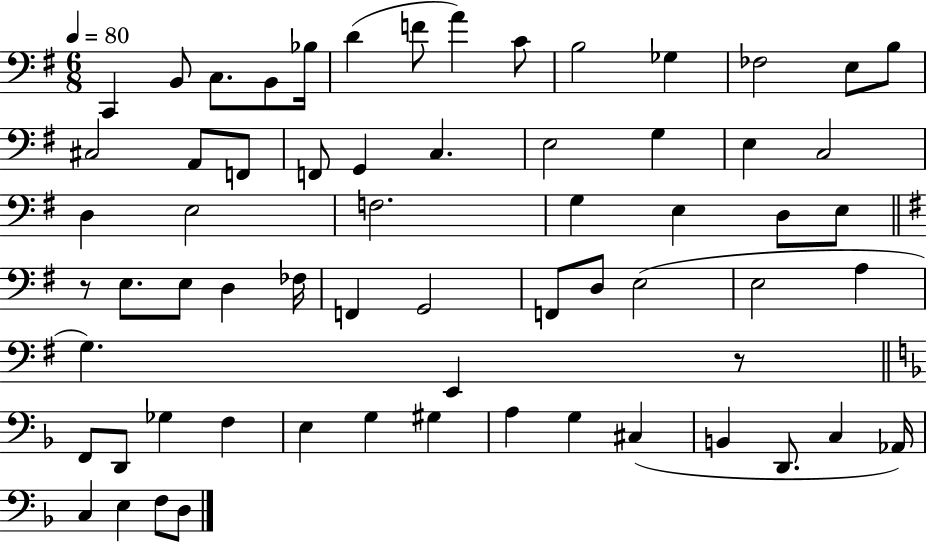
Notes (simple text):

C2/q B2/e C3/e. B2/e Bb3/s D4/q F4/e A4/q C4/e B3/h Gb3/q Fb3/h E3/e B3/e C#3/h A2/e F2/e F2/e G2/q C3/q. E3/h G3/q E3/q C3/h D3/q E3/h F3/h. G3/q E3/q D3/e E3/e R/e E3/e. E3/e D3/q Fb3/s F2/q G2/h F2/e D3/e E3/h E3/h A3/q G3/q. E2/q R/e F2/e D2/e Gb3/q F3/q E3/q G3/q G#3/q A3/q G3/q C#3/q B2/q D2/e. C3/q Ab2/s C3/q E3/q F3/e D3/e